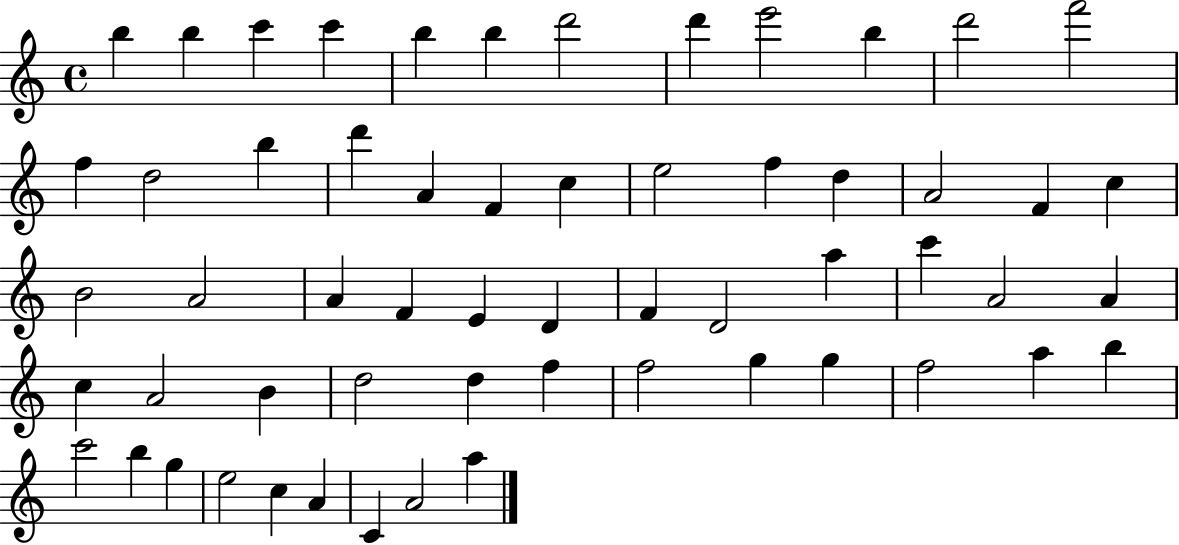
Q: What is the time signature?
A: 4/4